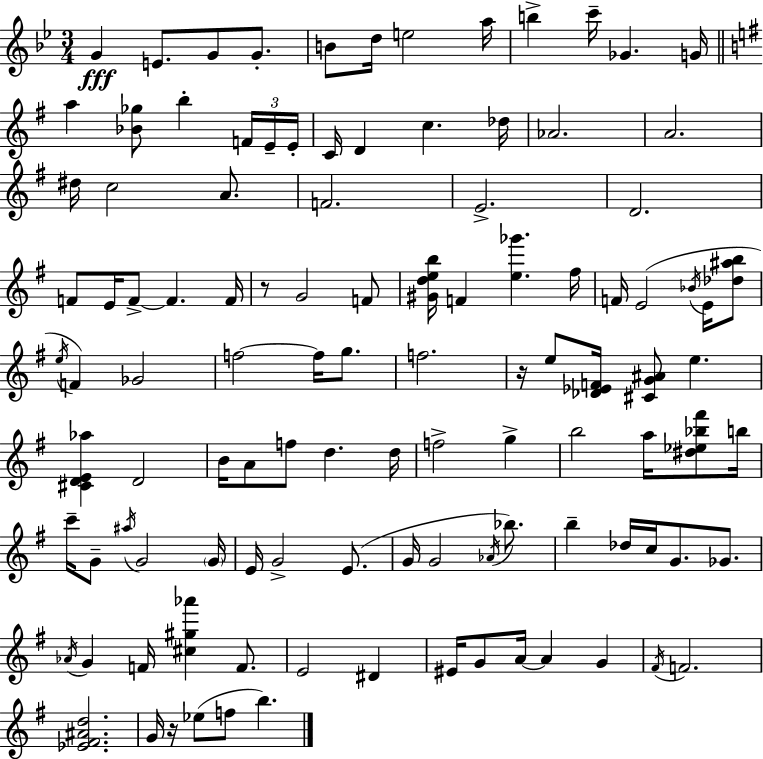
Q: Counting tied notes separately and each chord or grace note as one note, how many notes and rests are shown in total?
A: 109